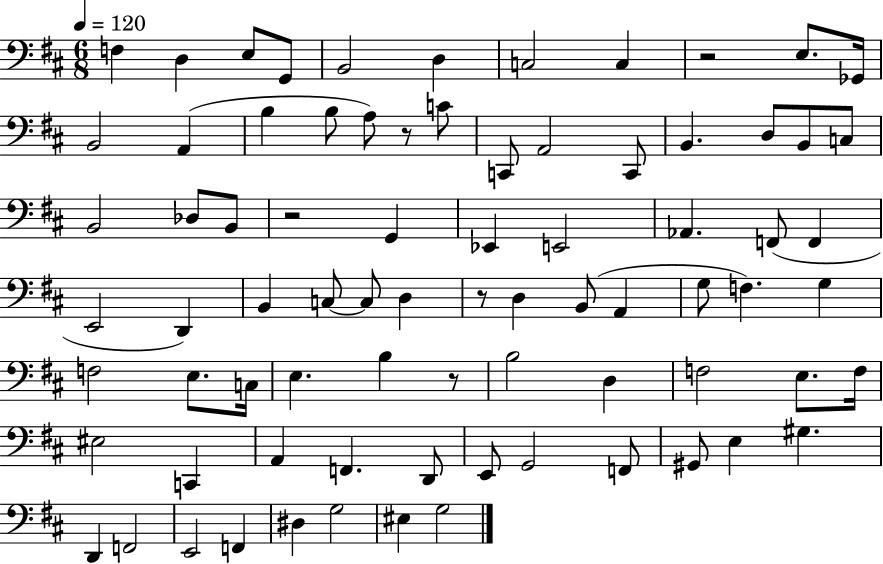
F3/q D3/q E3/e G2/e B2/h D3/q C3/h C3/q R/h E3/e. Gb2/s B2/h A2/q B3/q B3/e A3/e R/e C4/e C2/e A2/h C2/e B2/q. D3/e B2/e C3/e B2/h Db3/e B2/e R/h G2/q Eb2/q E2/h Ab2/q. F2/e F2/q E2/h D2/q B2/q C3/e C3/e D3/q R/e D3/q B2/e A2/q G3/e F3/q. G3/q F3/h E3/e. C3/s E3/q. B3/q R/e B3/h D3/q F3/h E3/e. F3/s E#3/h C2/q A2/q F2/q. D2/e E2/e G2/h F2/e G#2/e E3/q G#3/q. D2/q F2/h E2/h F2/q D#3/q G3/h E#3/q G3/h